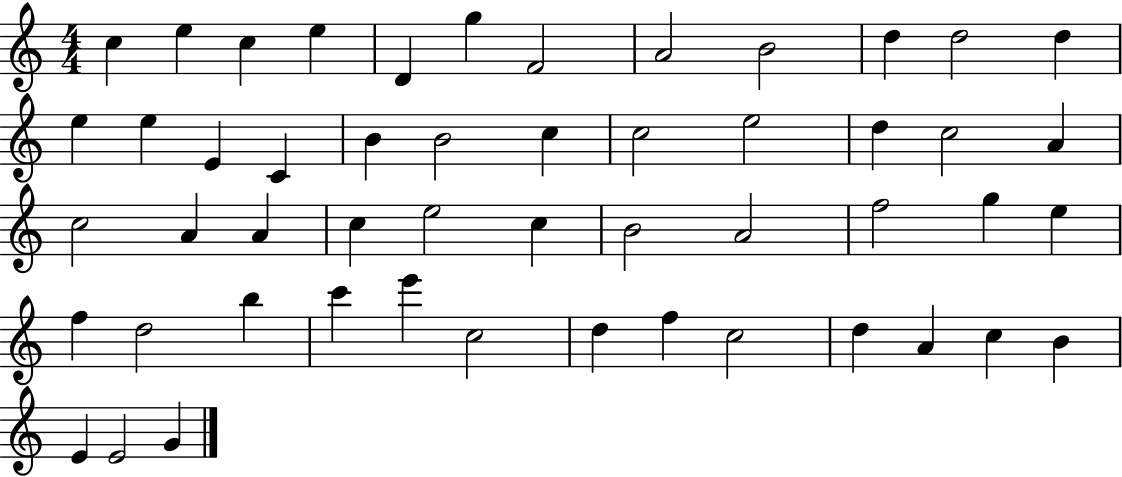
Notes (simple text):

C5/q E5/q C5/q E5/q D4/q G5/q F4/h A4/h B4/h D5/q D5/h D5/q E5/q E5/q E4/q C4/q B4/q B4/h C5/q C5/h E5/h D5/q C5/h A4/q C5/h A4/q A4/q C5/q E5/h C5/q B4/h A4/h F5/h G5/q E5/q F5/q D5/h B5/q C6/q E6/q C5/h D5/q F5/q C5/h D5/q A4/q C5/q B4/q E4/q E4/h G4/q